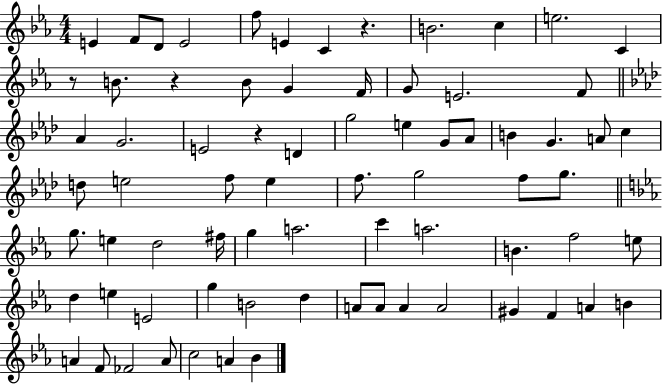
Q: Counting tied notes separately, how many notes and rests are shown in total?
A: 74